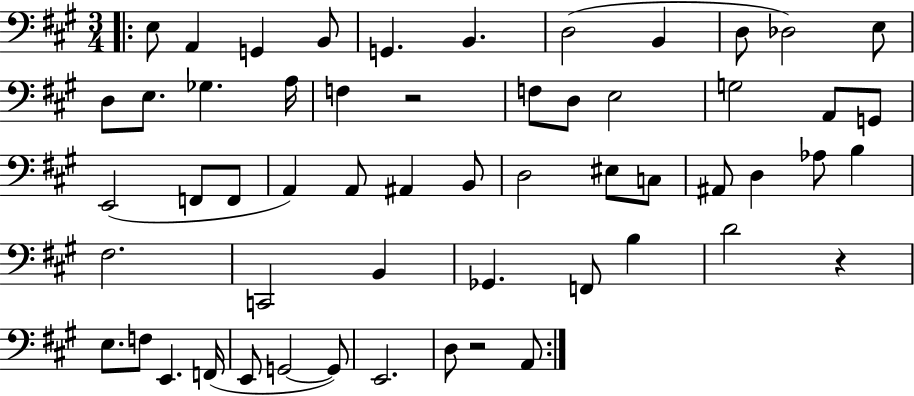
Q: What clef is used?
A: bass